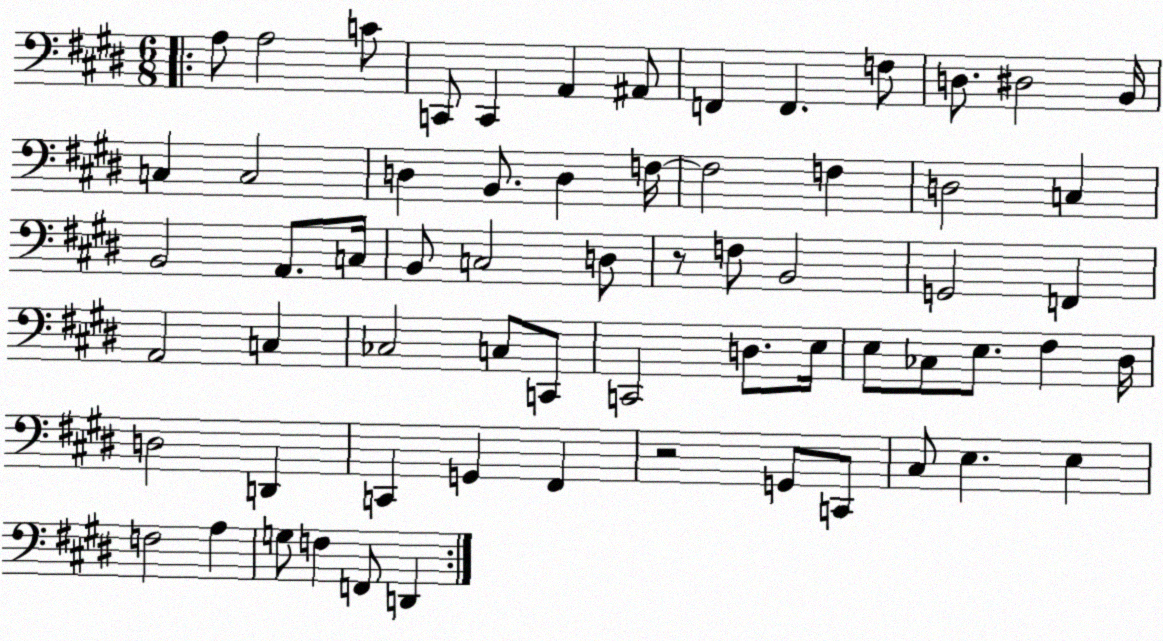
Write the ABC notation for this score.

X:1
T:
M:6/8
L:1/8
K:E clef=bass
|: A, A,4 =C | =C,, =C,,2 A,,2 ^A,, | =F,,2 =F,,3 =F, | =D,3/2 ^D,4 B,,/2 |
=C,2 =C,4 | =D,2 B,,3/2 =D,2 =F,/2- | =F,4 =F,2 | =D,4 =C,2 |
B,,4 A,,3/2 =C,/2 | B,, =C,4 =D, | z =F, B,,4 | =G,,4 =F,,2 |
A,,4 =C,2 | _C,4 =C, =C,, | =C,,4 =D,3/2 E,/2 | E, _C, E,3/2 F,2 D,/2 |
=D,4 =D,,2 | =C,,2 =G,,2 F,,2 | z4 =G,, =C,, | C, E,3 E,2 |
=F,4 A,2 | =G, =F,2 =F,, =D,,2 :|